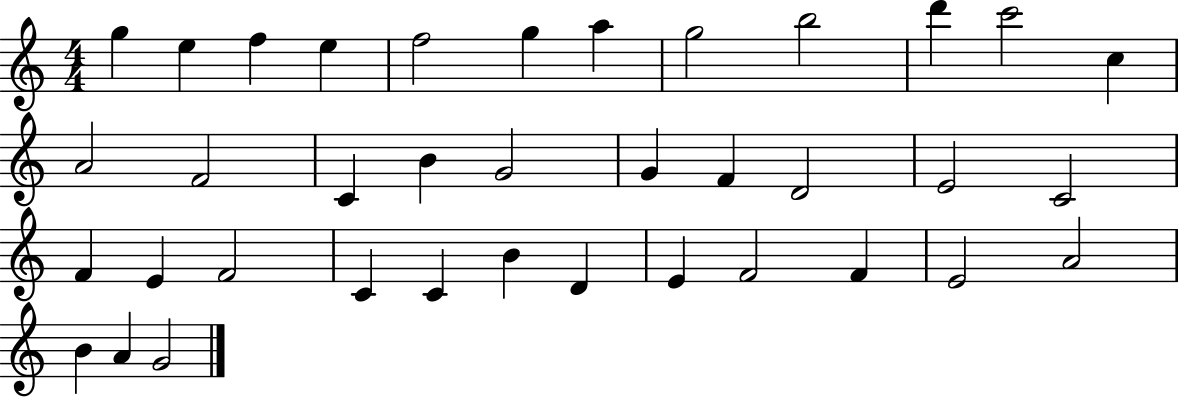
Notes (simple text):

G5/q E5/q F5/q E5/q F5/h G5/q A5/q G5/h B5/h D6/q C6/h C5/q A4/h F4/h C4/q B4/q G4/h G4/q F4/q D4/h E4/h C4/h F4/q E4/q F4/h C4/q C4/q B4/q D4/q E4/q F4/h F4/q E4/h A4/h B4/q A4/q G4/h